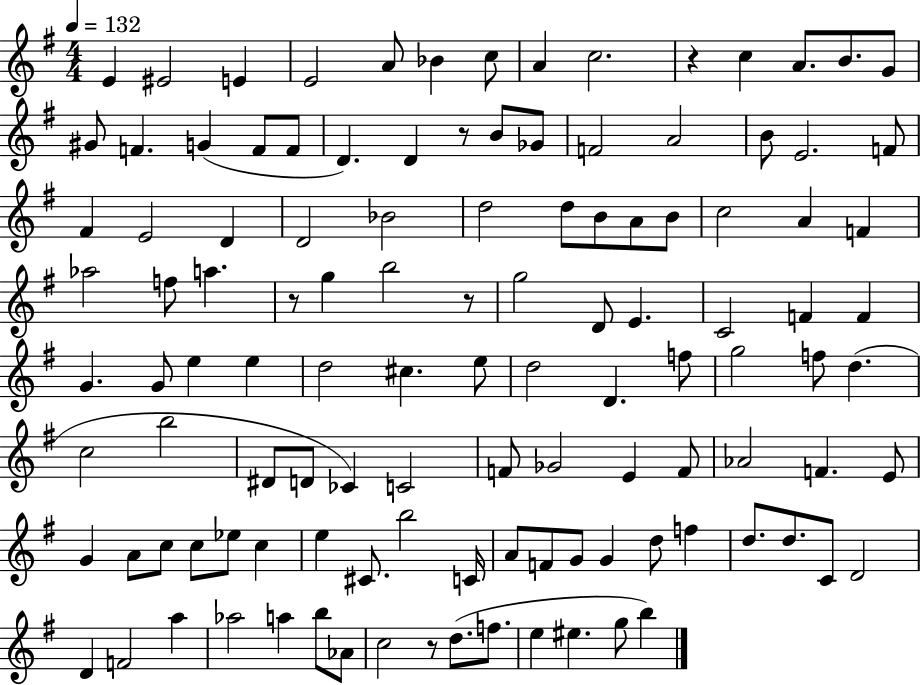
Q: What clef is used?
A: treble